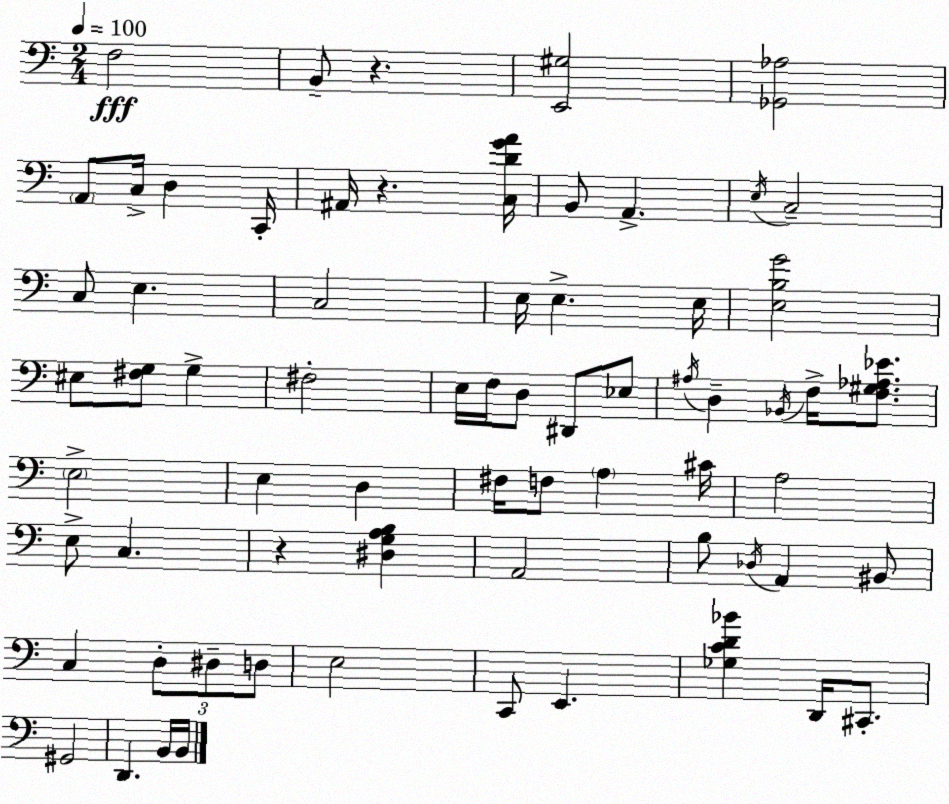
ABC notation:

X:1
T:
M:2/4
L:1/8
Q:1/4=100
K:C clef=bass
!fff!F,4 | !tenuto!B,, z3 | [E,,^G,]4 | [_G,,_A,]4 |
A,, !accent!C,/2 D,2 .C,,/2 | ^A,,/2 z3 [C,DG=A]/2 | B,, !accent!A,,3 | {/E,/2} !tenuto!C,4 |
C, E,3 | C,4 | E,/2 !accent!E,3 E,/2 | [E,B,G]4 |
^E, [^F,G,] !accent!G,2 | .^F,4 | E,/2 F,/2 D, ^D,, _E, | {/^A,/2} !tenuto!D,2 {/_B,,/2} !accent!F,/2 [F,^G,_A,_E]3/2 |
!accent!E,4 | E,2 D,2 | ^F,/2 =F, A,2 ^C/2 | A,4 |
!accent!E, C,3 | z2 [^D,G,A,B,]2 | A,,4 | B, {/_D,/2} A,,2 ^B,, |
C,2 (3.D, !tenuto!^D, =D, | E,4 | C,, E,,3 | [_G,CD_B]2 D,,/2 .^C,,3/2 |
^G,,4 | D,,3 B,,/2 B,,/2 |]